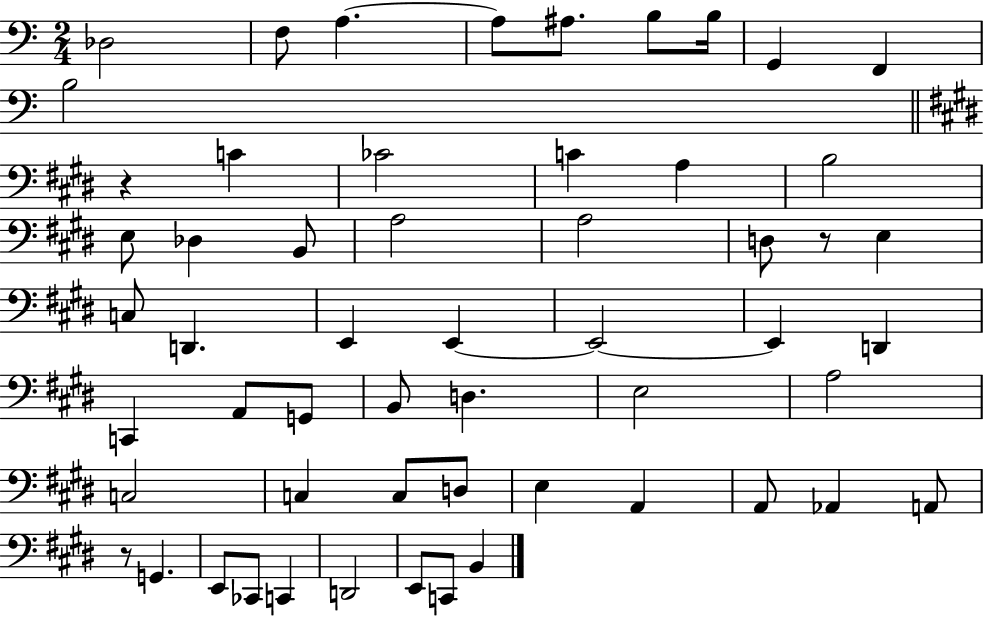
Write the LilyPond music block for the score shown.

{
  \clef bass
  \numericTimeSignature
  \time 2/4
  \key c \major
  des2 | f8 a4.~ | a8 ais8. b8 b16 | g,4 f,4 | \break b2 | \bar "||" \break \key e \major r4 c'4 | ces'2 | c'4 a4 | b2 | \break e8 des4 b,8 | a2 | a2 | d8 r8 e4 | \break c8 d,4. | e,4 e,4~ | e,2~ | e,4 d,4 | \break c,4 a,8 g,8 | b,8 d4. | e2 | a2 | \break c2 | c4 c8 d8 | e4 a,4 | a,8 aes,4 a,8 | \break r8 g,4. | e,8 ces,8 c,4 | d,2 | e,8 c,8 b,4 | \break \bar "|."
}